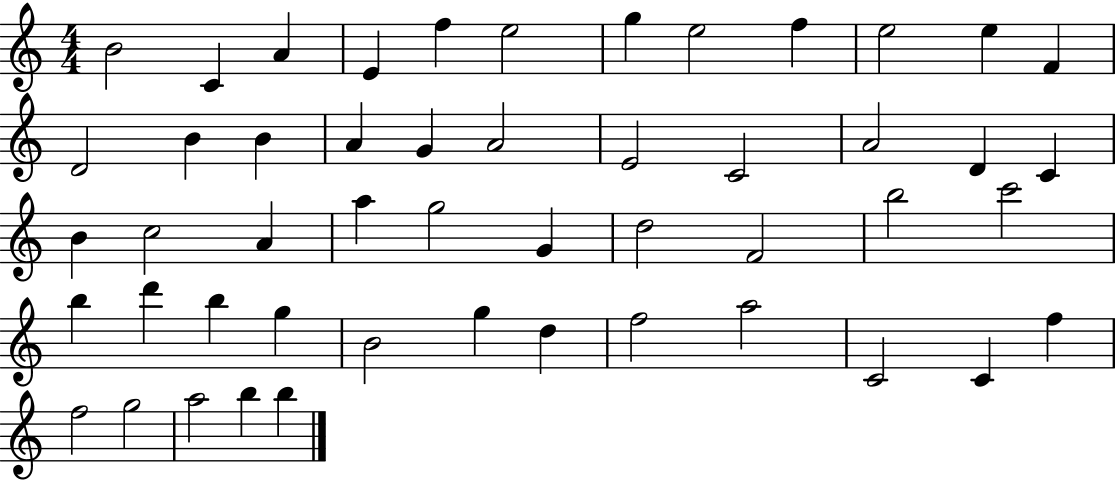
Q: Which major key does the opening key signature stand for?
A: C major